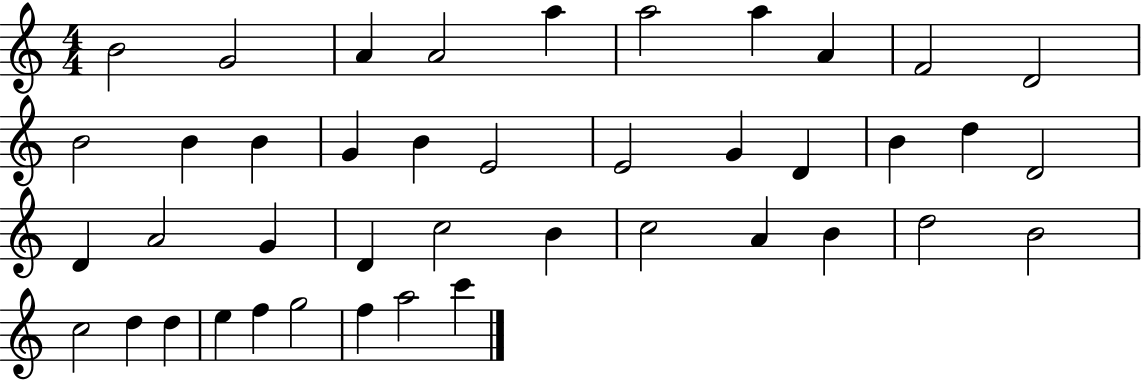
{
  \clef treble
  \numericTimeSignature
  \time 4/4
  \key c \major
  b'2 g'2 | a'4 a'2 a''4 | a''2 a''4 a'4 | f'2 d'2 | \break b'2 b'4 b'4 | g'4 b'4 e'2 | e'2 g'4 d'4 | b'4 d''4 d'2 | \break d'4 a'2 g'4 | d'4 c''2 b'4 | c''2 a'4 b'4 | d''2 b'2 | \break c''2 d''4 d''4 | e''4 f''4 g''2 | f''4 a''2 c'''4 | \bar "|."
}